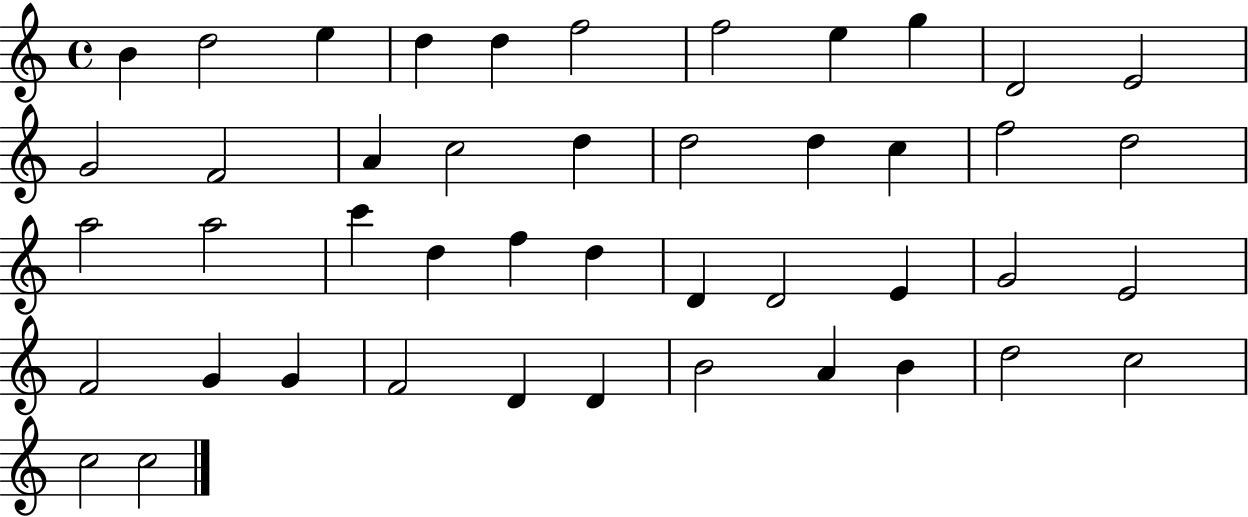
B4/q D5/h E5/q D5/q D5/q F5/h F5/h E5/q G5/q D4/h E4/h G4/h F4/h A4/q C5/h D5/q D5/h D5/q C5/q F5/h D5/h A5/h A5/h C6/q D5/q F5/q D5/q D4/q D4/h E4/q G4/h E4/h F4/h G4/q G4/q F4/h D4/q D4/q B4/h A4/q B4/q D5/h C5/h C5/h C5/h